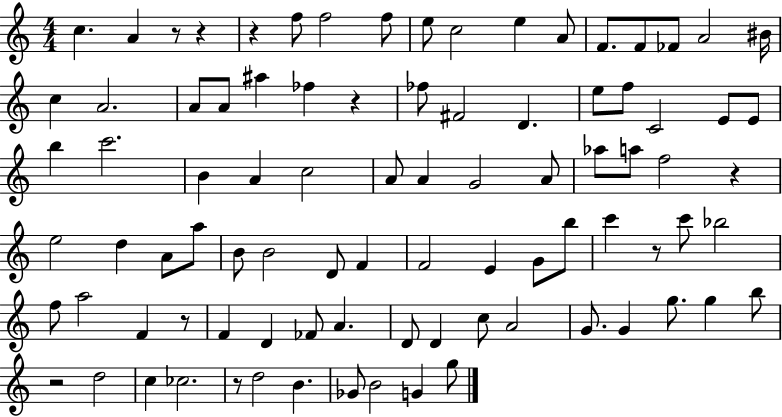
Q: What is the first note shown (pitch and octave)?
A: C5